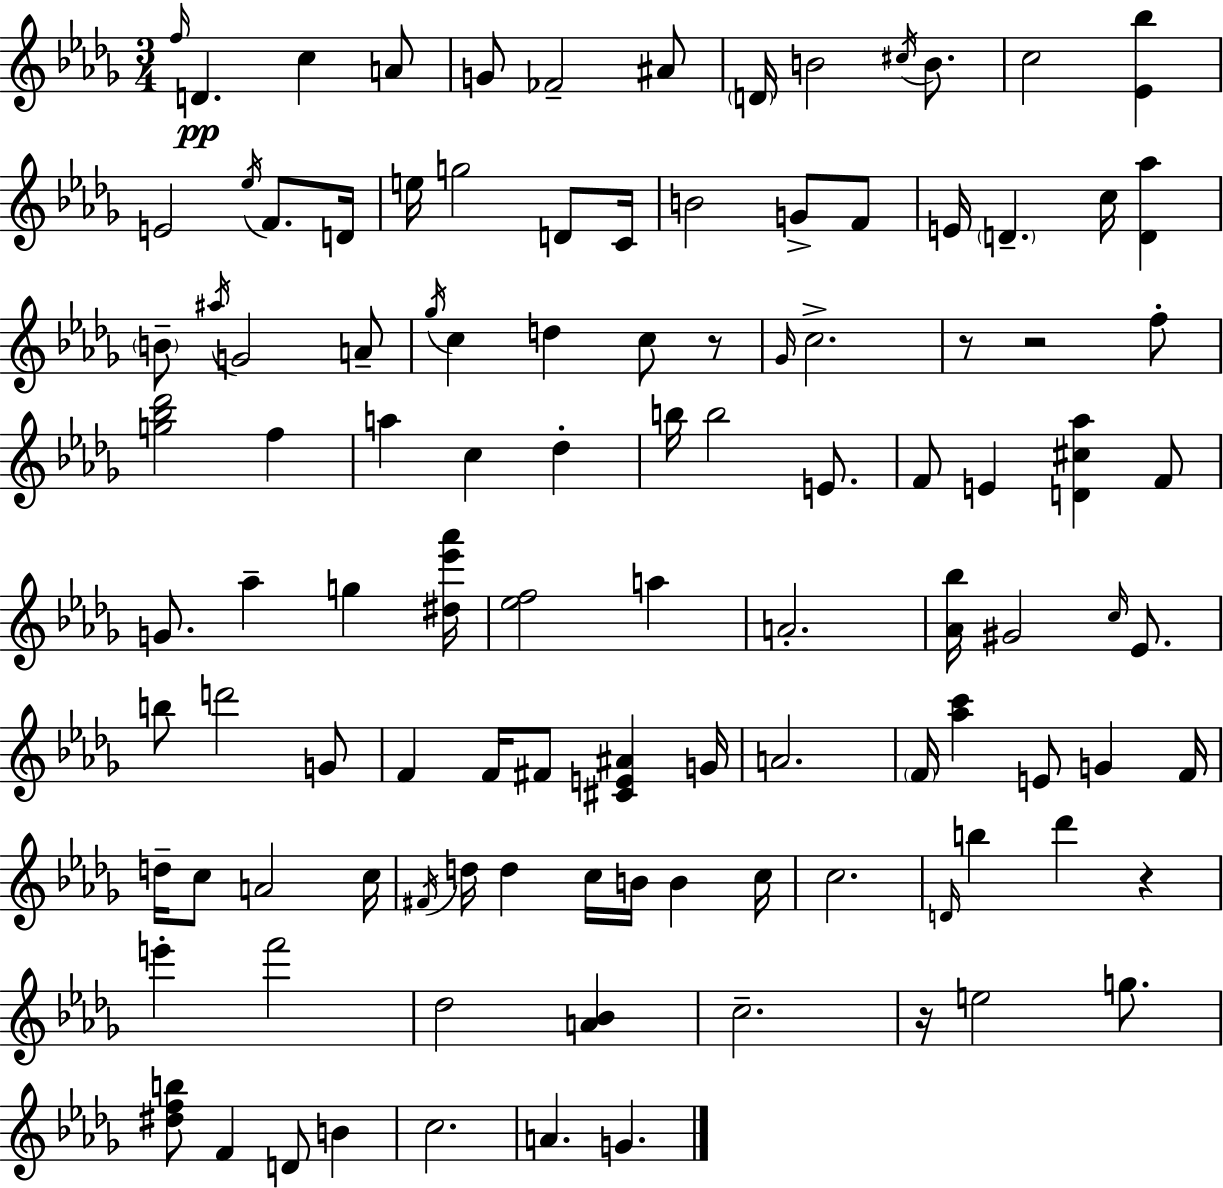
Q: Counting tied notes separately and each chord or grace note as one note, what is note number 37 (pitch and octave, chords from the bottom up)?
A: Gb4